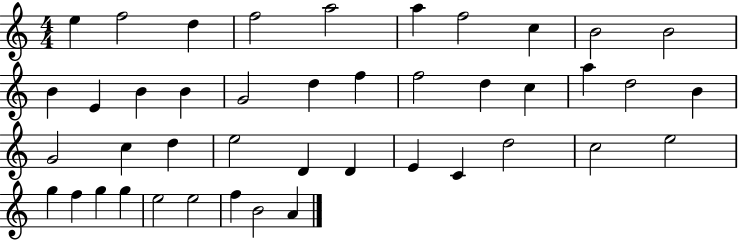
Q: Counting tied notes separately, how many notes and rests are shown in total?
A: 43